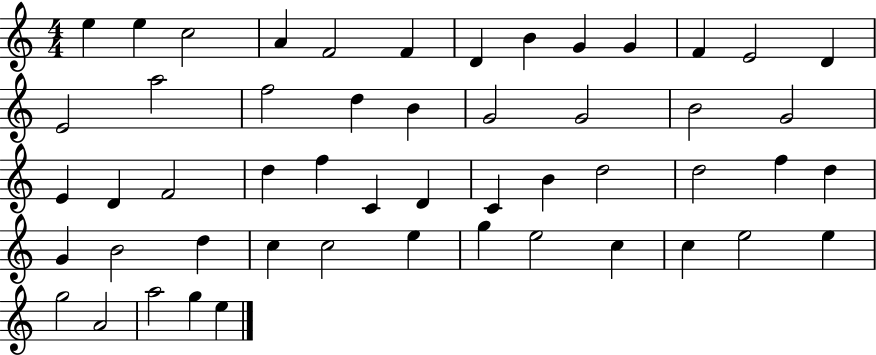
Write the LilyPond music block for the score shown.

{
  \clef treble
  \numericTimeSignature
  \time 4/4
  \key c \major
  e''4 e''4 c''2 | a'4 f'2 f'4 | d'4 b'4 g'4 g'4 | f'4 e'2 d'4 | \break e'2 a''2 | f''2 d''4 b'4 | g'2 g'2 | b'2 g'2 | \break e'4 d'4 f'2 | d''4 f''4 c'4 d'4 | c'4 b'4 d''2 | d''2 f''4 d''4 | \break g'4 b'2 d''4 | c''4 c''2 e''4 | g''4 e''2 c''4 | c''4 e''2 e''4 | \break g''2 a'2 | a''2 g''4 e''4 | \bar "|."
}